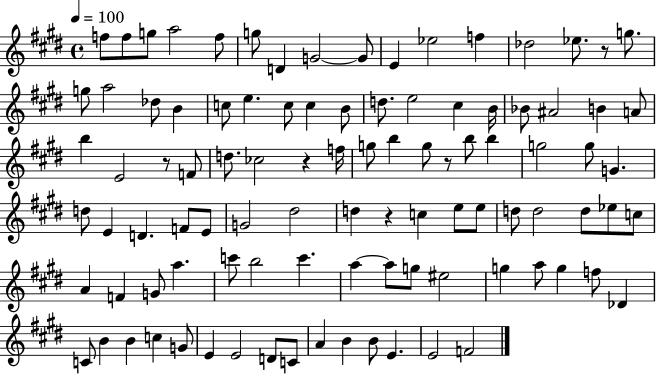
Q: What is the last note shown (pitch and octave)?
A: F4